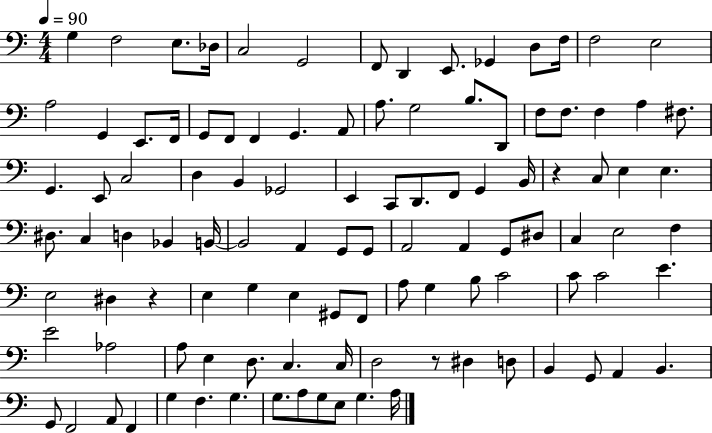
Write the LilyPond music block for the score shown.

{
  \clef bass
  \numericTimeSignature
  \time 4/4
  \key c \major
  \tempo 4 = 90
  g4 f2 e8. des16 | c2 g,2 | f,8 d,4 e,8. ges,4 d8 f16 | f2 e2 | \break a2 g,4 e,8. f,16 | g,8 f,8 f,4 g,4. a,8 | a8. g2 b8. d,8 | f8 f8. f4 a4 fis8. | \break g,4. e,8 c2 | d4 b,4 ges,2 | e,4 c,8 d,8. f,8 g,4 b,16 | r4 c8 e4 e4. | \break dis8. c4 d4 bes,4 b,16~ | b,2 a,4 g,8 g,8 | a,2 a,4 g,8 dis8 | c4 e2 f4 | \break e2 dis4 r4 | e4 g4 e4 gis,8 f,8 | a8 g4 b8 c'2 | c'8 c'2 e'4. | \break e'2 aes2 | a8 e4 d8. c4. c16 | d2 r8 dis4 d8 | b,4 g,8 a,4 b,4. | \break g,8 f,2 a,8 f,4 | g4 f4. g4. | g8. a8 g8 e8 g4. a16 | \bar "|."
}